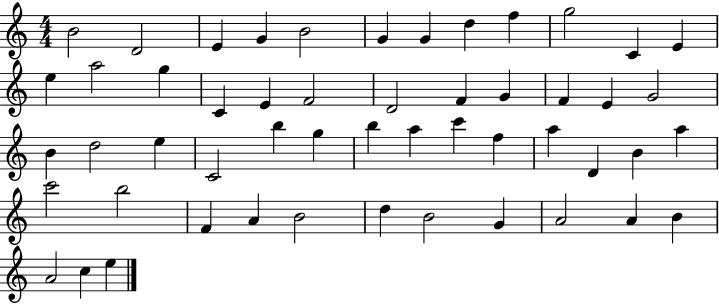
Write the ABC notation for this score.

X:1
T:
M:4/4
L:1/8
K:C
B4 D4 | E2 G2 B4 | G2 G2 d2 f2 | g4 C2 E2 |
e2 a4 g2 | C2 E2 F4 | D4 F2 G2 | F2 E2 G4 |
B2 d4 e2 | C4 b2 g2 | b2 a2 c'2 f2 | a2 D2 B2 a2 |
c'4 b4 | F2 A2 B4 | d2 B4 G2 | A4 A2 B2 |
A4 c2 e2 |]